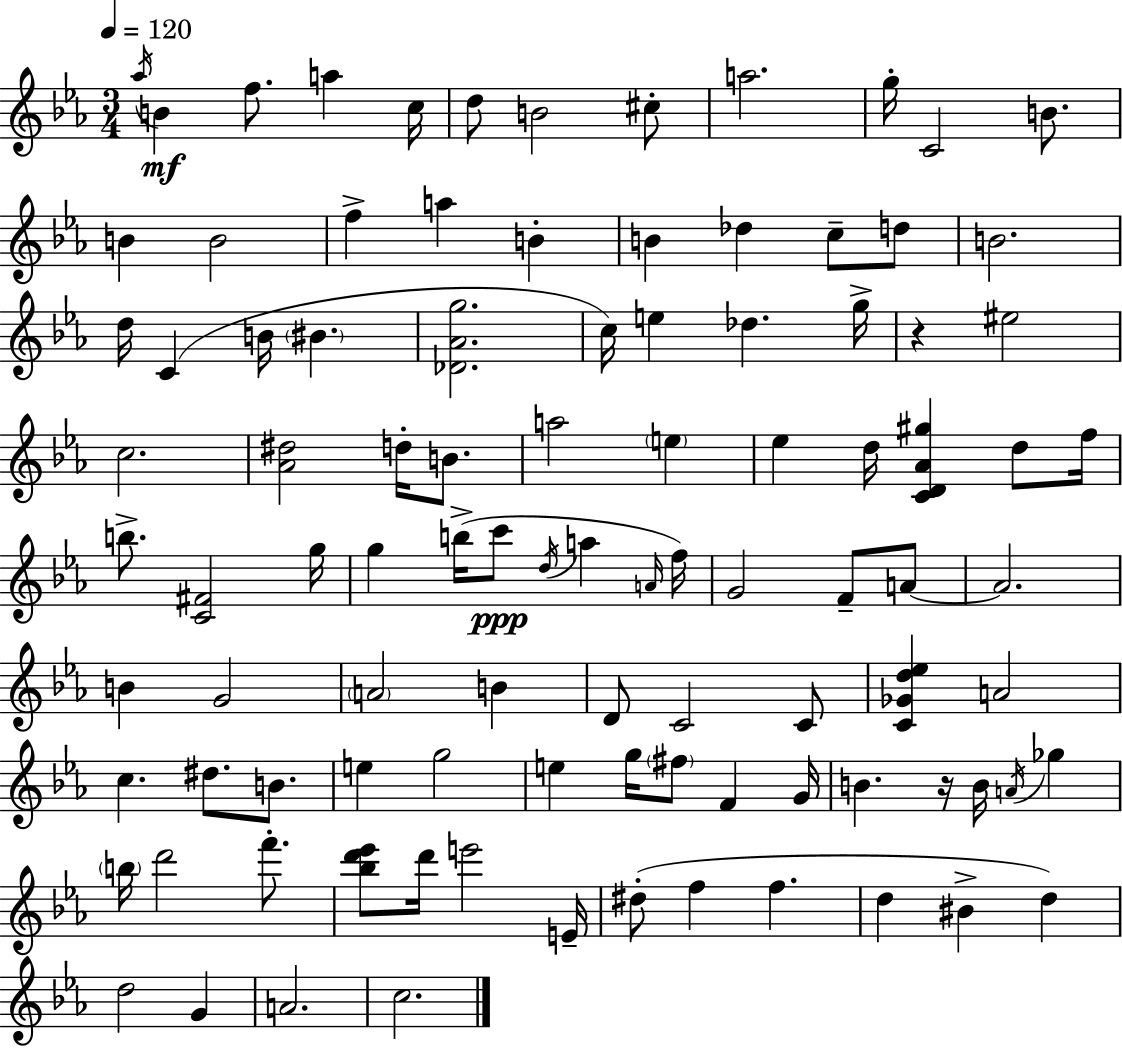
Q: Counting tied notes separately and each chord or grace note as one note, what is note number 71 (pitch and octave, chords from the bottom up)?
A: G5